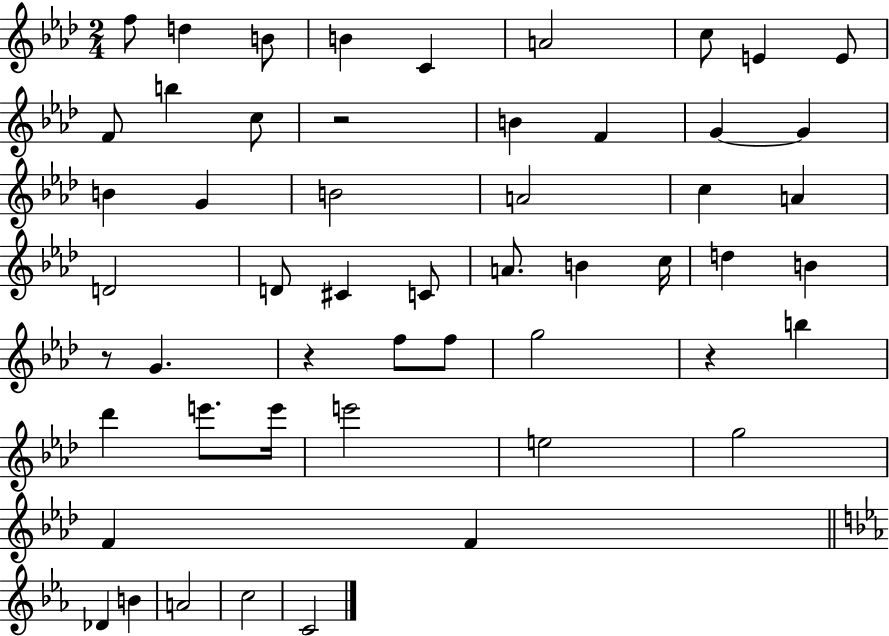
{
  \clef treble
  \numericTimeSignature
  \time 2/4
  \key aes \major
  f''8 d''4 b'8 | b'4 c'4 | a'2 | c''8 e'4 e'8 | \break f'8 b''4 c''8 | r2 | b'4 f'4 | g'4~ g'4 | \break b'4 g'4 | b'2 | a'2 | c''4 a'4 | \break d'2 | d'8 cis'4 c'8 | a'8. b'4 c''16 | d''4 b'4 | \break r8 g'4. | r4 f''8 f''8 | g''2 | r4 b''4 | \break des'''4 e'''8. e'''16 | e'''2 | e''2 | g''2 | \break f'4 f'4 | \bar "||" \break \key c \minor des'4 b'4 | a'2 | c''2 | c'2 | \break \bar "|."
}